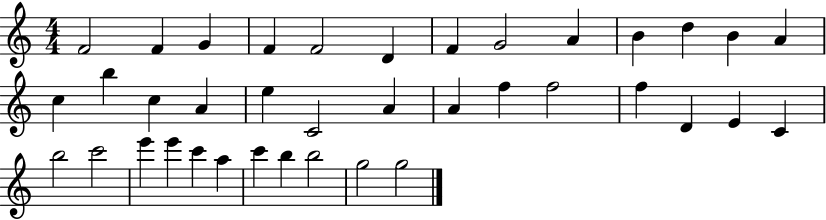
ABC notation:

X:1
T:
M:4/4
L:1/8
K:C
F4 F2 G2 | F2 F4 D2 | F2 G4 A2 | B2 d2 B2 A2 |
c2 b2 c2 A2 | e2 C4 A2 | A2 f2 f4 | f2 D2 E2 C2 |
b4 c'4 | e'2 e'2 c'2 a2 | c'2 b2 b4 | g4 g4 |]